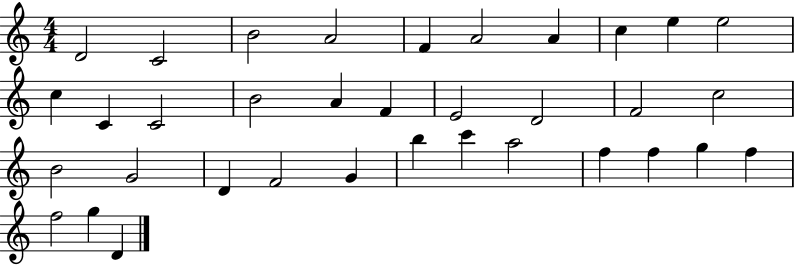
{
  \clef treble
  \numericTimeSignature
  \time 4/4
  \key c \major
  d'2 c'2 | b'2 a'2 | f'4 a'2 a'4 | c''4 e''4 e''2 | \break c''4 c'4 c'2 | b'2 a'4 f'4 | e'2 d'2 | f'2 c''2 | \break b'2 g'2 | d'4 f'2 g'4 | b''4 c'''4 a''2 | f''4 f''4 g''4 f''4 | \break f''2 g''4 d'4 | \bar "|."
}